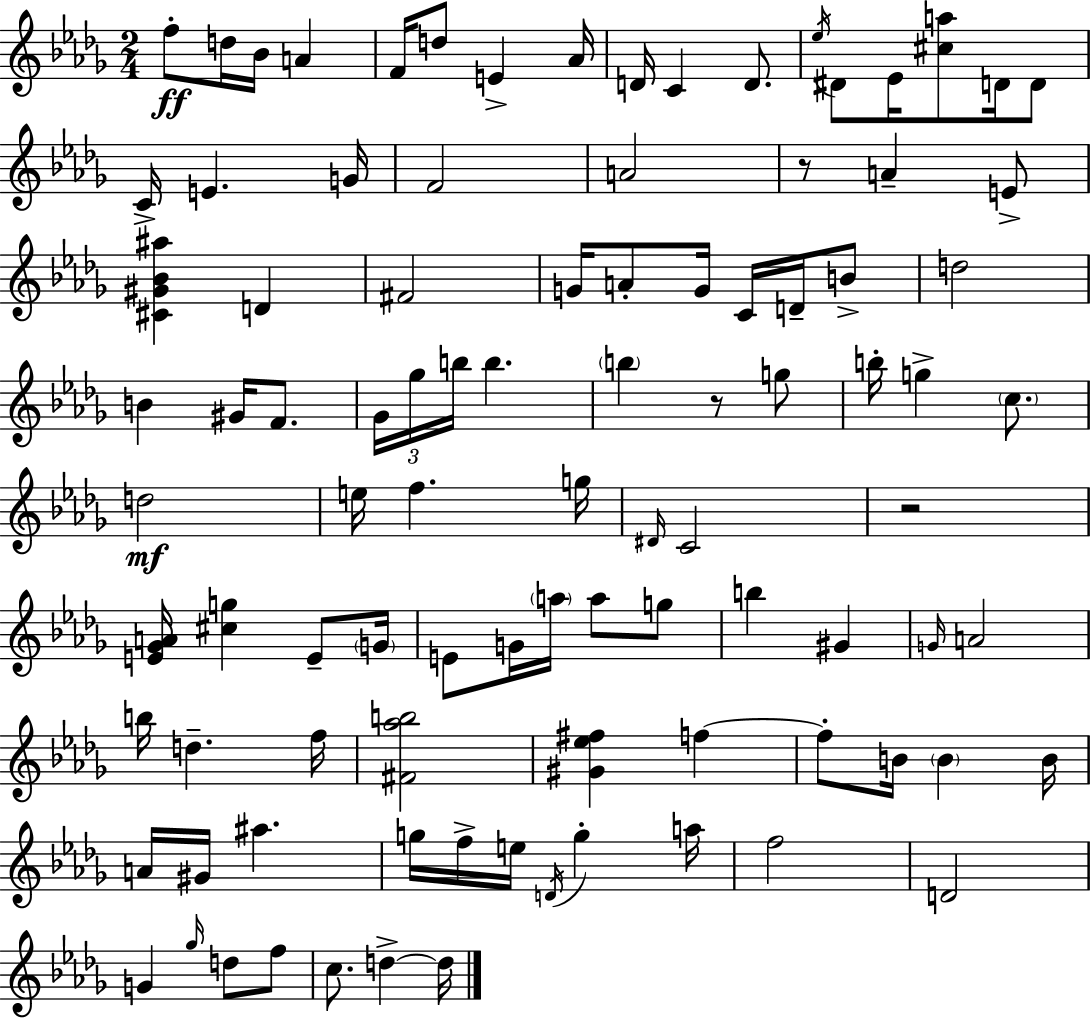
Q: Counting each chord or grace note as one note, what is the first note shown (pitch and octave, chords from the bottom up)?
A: F5